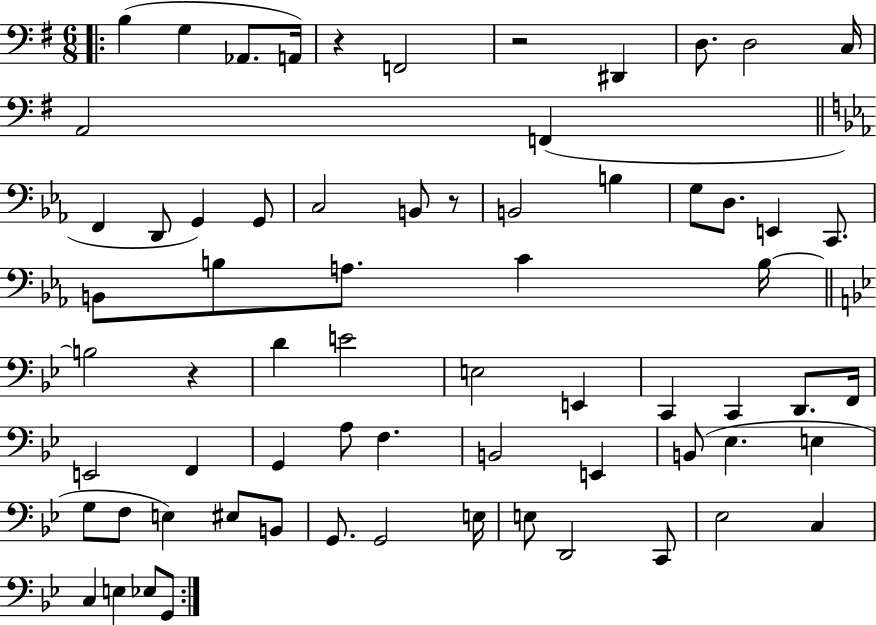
X:1
T:
M:6/8
L:1/8
K:G clef=bass
|: (B,2 G,2 _A,,3/2 =A,,/2) | z2 =F,,4 | z4 ^D,,2 | D,3/2 D,4 C,/2 |
A,,4 (=F,,2 ||
K:Eb clef=bass
F,,2 D,, G,,2) G,, | C,4 =B,, z | =B,,4 =B,2 | G, D,3/2 =E,,2 C,,3/2 |
=B,, =B, =A,3/2 C2 =B,/2- ||
K:Bb clef=bass
=B,4 z2 | D2 =E4 | =E,4 =E,,2 | C,,2 C,,2 D,,3/2 F,,/2 |
=E,,4 F,,2 | G,,2 A, F,3 | =B,,4 =E,,2 | (=B,, E,3 =E,2 |
G, F, =E,2) ^E, =B,, | G,,3/2 G,,4 =E,/2 | =E, D,,4 C,, | E,4 C,2 |
C,2 =E,2 _E, G,, :|